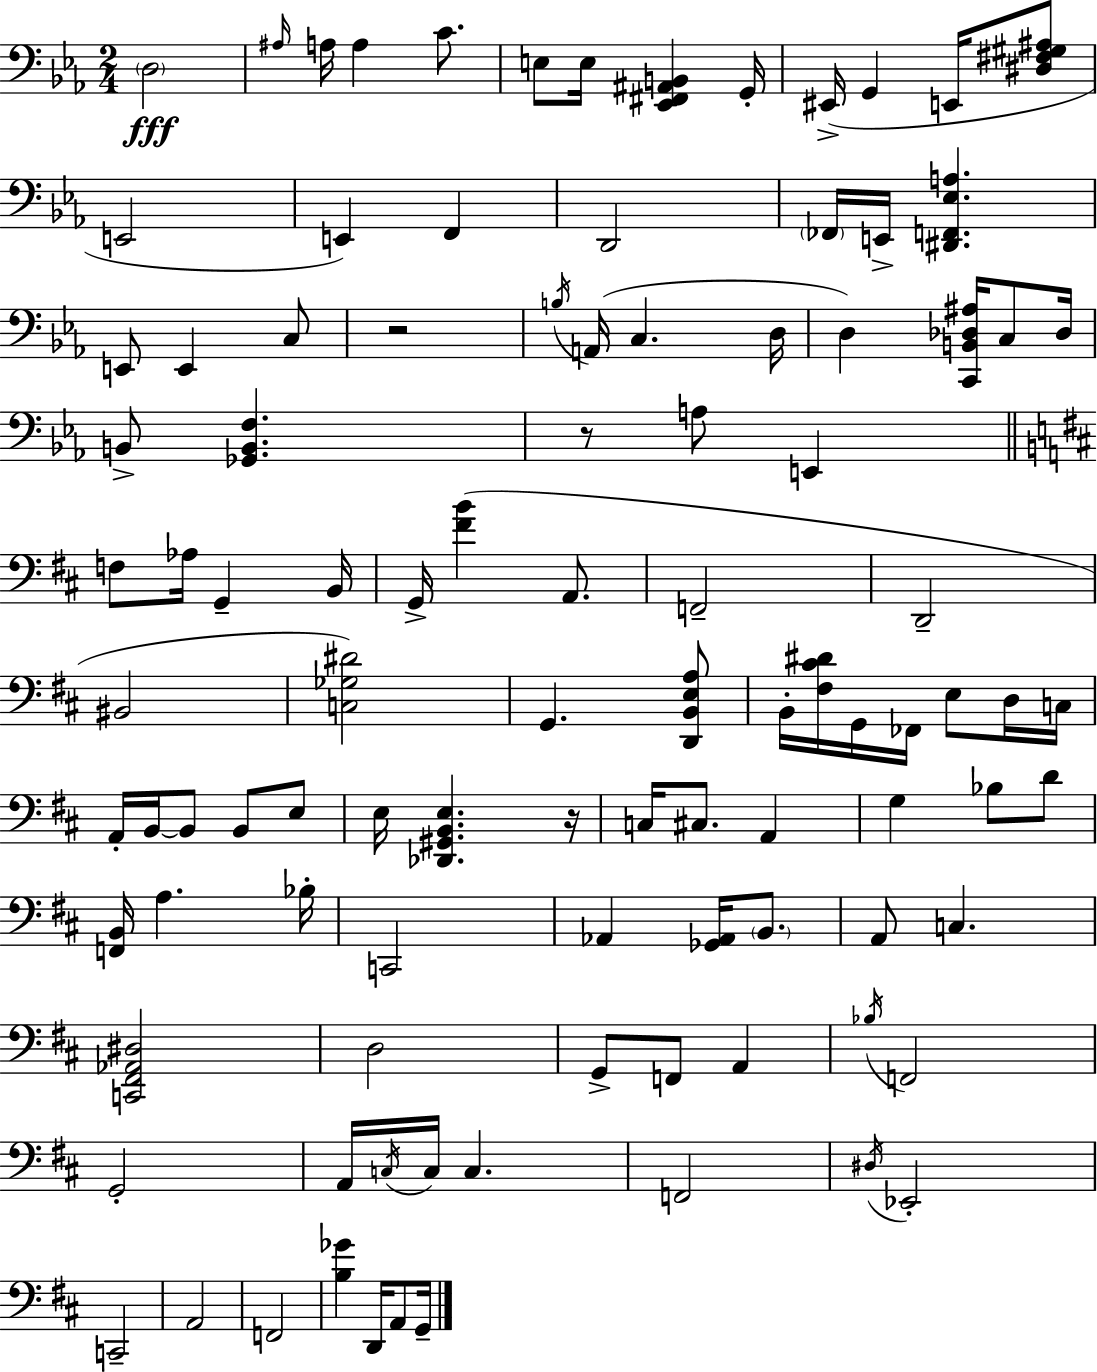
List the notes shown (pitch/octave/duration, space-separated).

D3/h {A#3/s} A3/s A3/q C4/e. E3/e E3/s [Eb2,F#2,A#2,B2]/q G2/s E#2/s G2/q E2/s [D#3,F#3,G#3,A#3]/e E2/h E2/q F2/q D2/h Fb2/s E2/s [D#2,F2,Eb3,A3]/q. E2/e E2/q C3/e R/h {B3/s} A2/s C3/q. D3/s D3/q [C2,B2,Db3,A#3]/s C3/e Db3/s B2/e [Gb2,B2,F3]/q. R/e A3/e E2/q F3/e Ab3/s G2/q B2/s G2/s [F#4,B4]/q A2/e. F2/h D2/h B#2/h [C3,Gb3,D#4]/h G2/q. [D2,B2,E3,A3]/e B2/s [F#3,C#4,D#4]/s G2/s Fb2/s E3/e D3/s C3/s A2/s B2/s B2/e B2/e E3/e E3/s [Db2,G#2,B2,E3]/q. R/s C3/s C#3/e. A2/q G3/q Bb3/e D4/e [F2,B2]/s A3/q. Bb3/s C2/h Ab2/q [Gb2,Ab2]/s B2/e. A2/e C3/q. [C2,F#2,Ab2,D#3]/h D3/h G2/e F2/e A2/q {Bb3/s} F2/h G2/h A2/s {C3/s} C3/s C3/q. F2/h {D#3/s} Eb2/h C2/h A2/h F2/h [B3,Gb4]/q D2/s A2/e G2/s